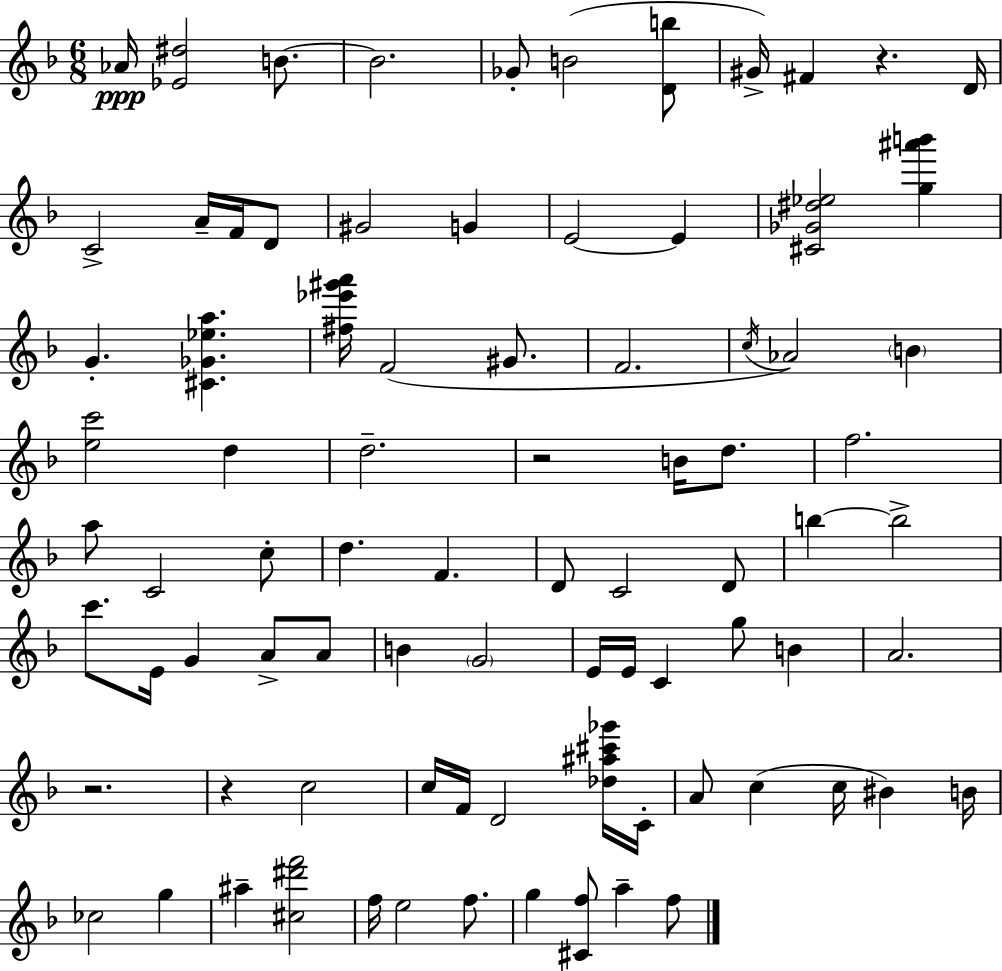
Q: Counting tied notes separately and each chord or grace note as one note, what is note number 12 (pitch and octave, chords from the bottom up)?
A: A4